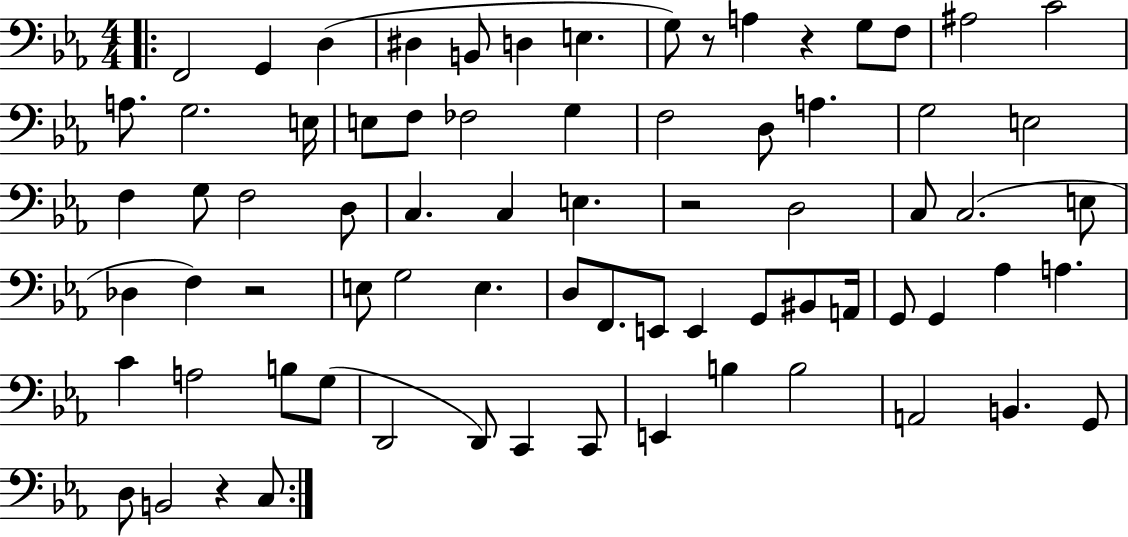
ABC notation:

X:1
T:
M:4/4
L:1/8
K:Eb clef=bass
|: F,,4 G,,2 (D,2 | ^D,2 =B,, =D,2 =E,3 | G,) z =A,2 z2 G, F, | ^A,4 C4 |
=A,3/2 G,6 =E,/2 | =E, F, _F,4 G,2 | F,4 D, =A,3 | G,4 =E,4 |
F,2 G, F,4 D, | C,3 C,2 =E,3 | z4 D,4 | C, (C,6 =E, |
_D,2 F,2) z4 | =E, G,4 =E,3 | D, F,,3/2 =E,, =E,,2 G,, ^B,, =A,,/2 | G,, G,,2 A,2 =A,3 |
C2 =A,4 =B, (G, | D,,4 D,,) C,,2 C,, | =E,,2 =B,2 =B,4 | =A,,4 =B,,3 G,, |
D, =B,,4 z2 C, :|